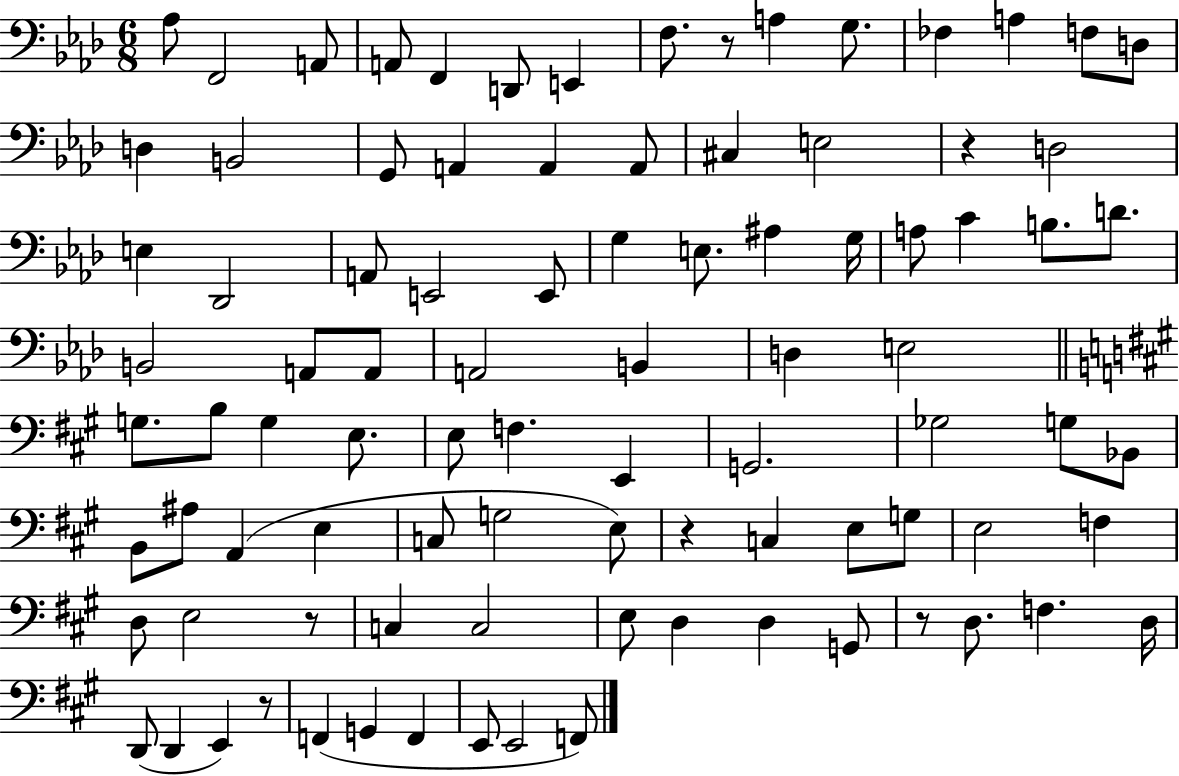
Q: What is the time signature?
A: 6/8